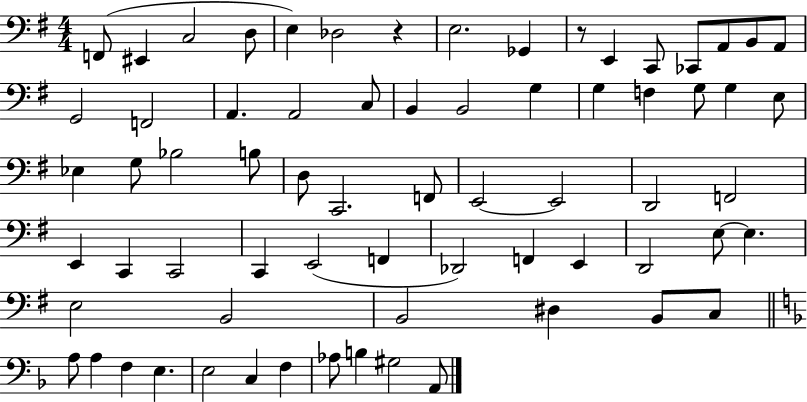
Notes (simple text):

F2/e E#2/q C3/h D3/e E3/q Db3/h R/q E3/h. Gb2/q R/e E2/q C2/e Cb2/e A2/e B2/e A2/e G2/h F2/h A2/q. A2/h C3/e B2/q B2/h G3/q G3/q F3/q G3/e G3/q E3/e Eb3/q G3/e Bb3/h B3/e D3/e C2/h. F2/e E2/h E2/h D2/h F2/h E2/q C2/q C2/h C2/q E2/h F2/q Db2/h F2/q E2/q D2/h E3/e E3/q. E3/h B2/h B2/h D#3/q B2/e C3/e A3/e A3/q F3/q E3/q. E3/h C3/q F3/q Ab3/e B3/q G#3/h A2/e